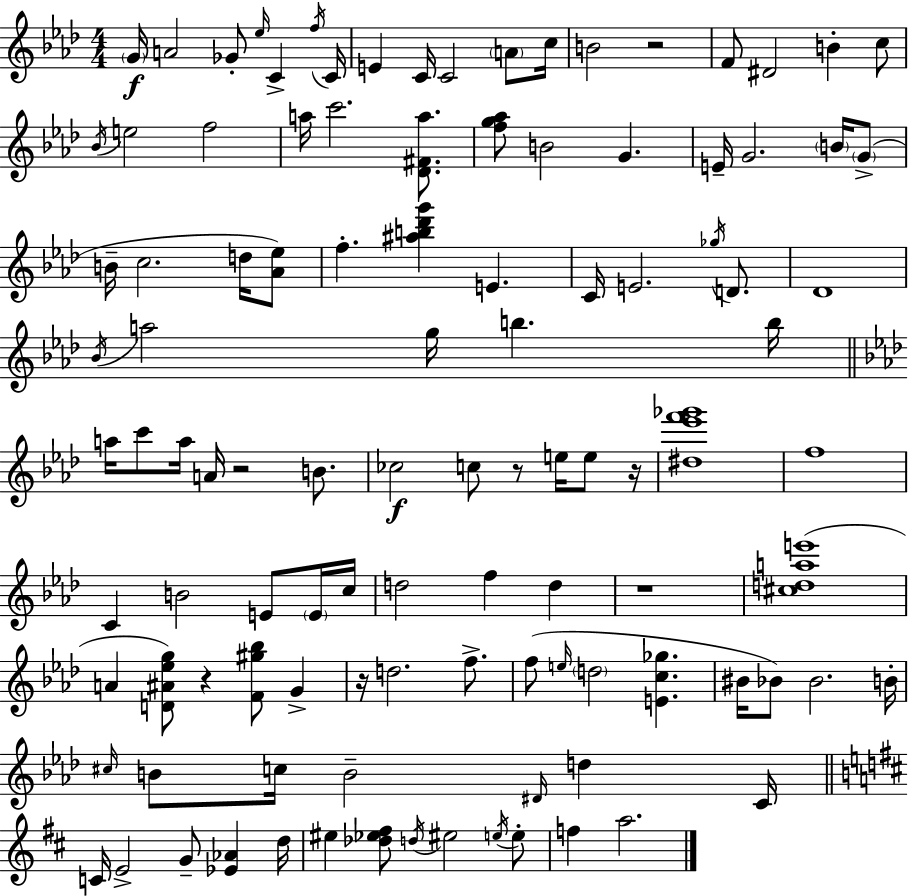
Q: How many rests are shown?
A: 7